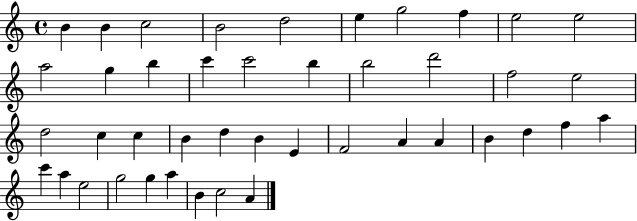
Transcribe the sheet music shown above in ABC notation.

X:1
T:
M:C
L:1/8
K:C
B2 B2 c4 | B4 d4 | e2 g4 f2 | e4 e4 |
a4 g2 b2 | c'2 c'4 b2 | b4 d'4 | f4 e4 |
d4 c2 c2 | B2 d2 B2 E2 | F4 A2 A2 | B2 d2 f2 a2 |
c'2 a2 e4 | g4 g2 a2 | B2 c4 A2 |]